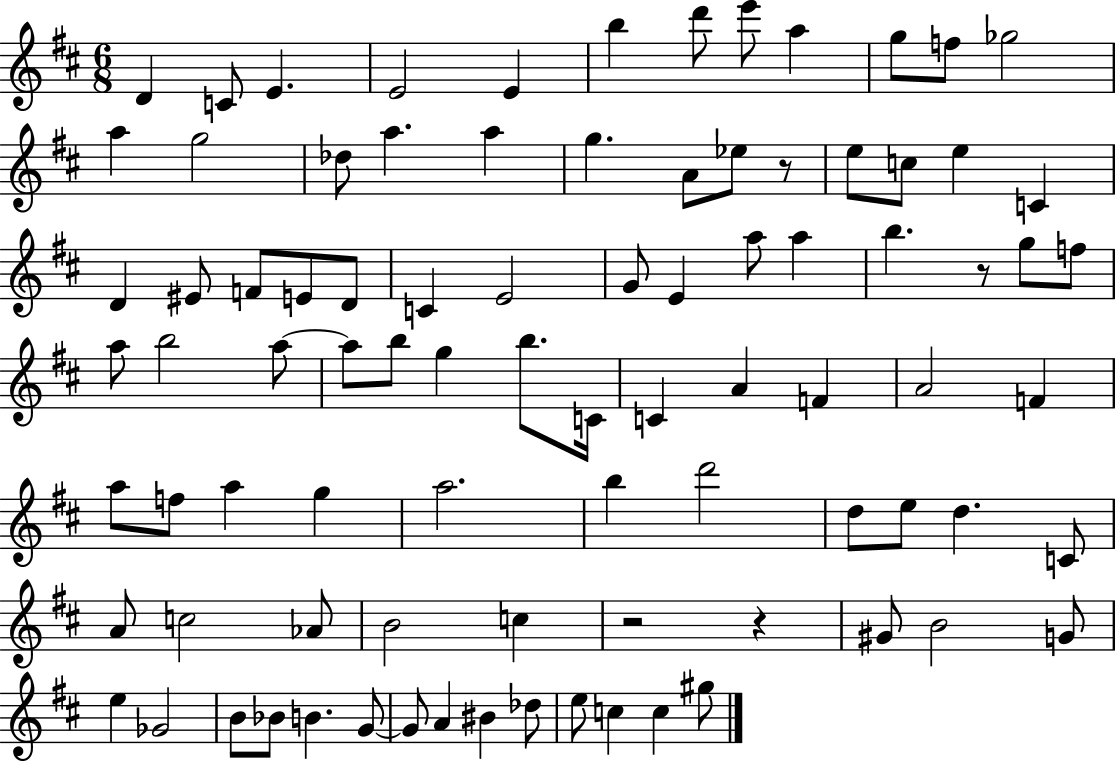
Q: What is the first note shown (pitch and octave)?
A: D4